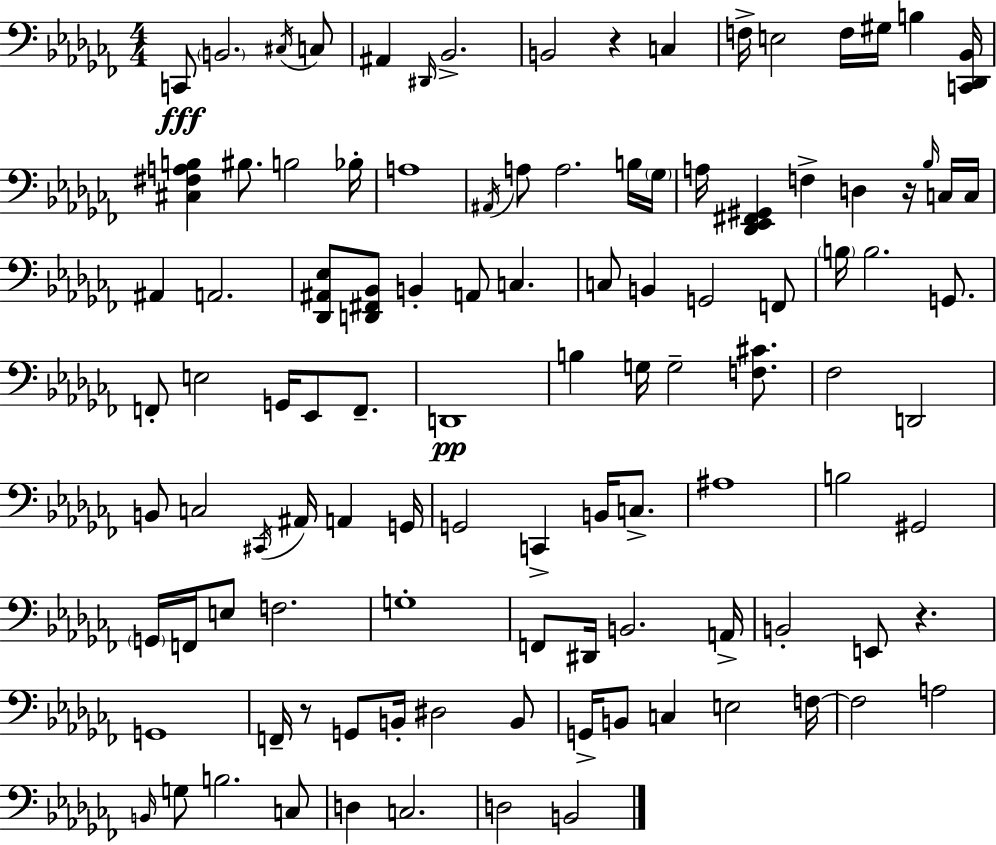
C2/e B2/h. {C#3/s} C3/e A#2/q {D#2/s} Bb2/h. B2/h R/q C3/q F3/s E3/h F3/s G#3/s B3/q [C2,Db2,Bb2]/s [C#3,F#3,A3,B3]/q B#3/e. B3/h Bb3/s A3/w {A#2/s} A3/e A3/h. B3/s Gb3/s A3/s [Db2,Eb2,F#2,G#2]/q F3/q D3/q R/s {Bb3/s} C3/s C3/s A#2/q A2/h. [Db2,A#2,Eb3]/e [D2,F#2,Bb2]/e B2/q A2/e C3/q. C3/e B2/q G2/h F2/e B3/s B3/h. G2/e. F2/e E3/h G2/s Eb2/e F2/e. D2/w B3/q G3/s G3/h [F3,C#4]/e. Fb3/h D2/h B2/e C3/h {C#2/s} A#2/s A2/q G2/s G2/h C2/q B2/s C3/e. A#3/w B3/h G#2/h G2/s F2/s E3/e F3/h. G3/w F2/e D#2/s B2/h. A2/s B2/h E2/e R/q. G2/w F2/s R/e G2/e B2/s D#3/h B2/e G2/s B2/e C3/q E3/h F3/s F3/h A3/h {B2/s} G3/e B3/h. C3/e D3/q C3/h. D3/h B2/h